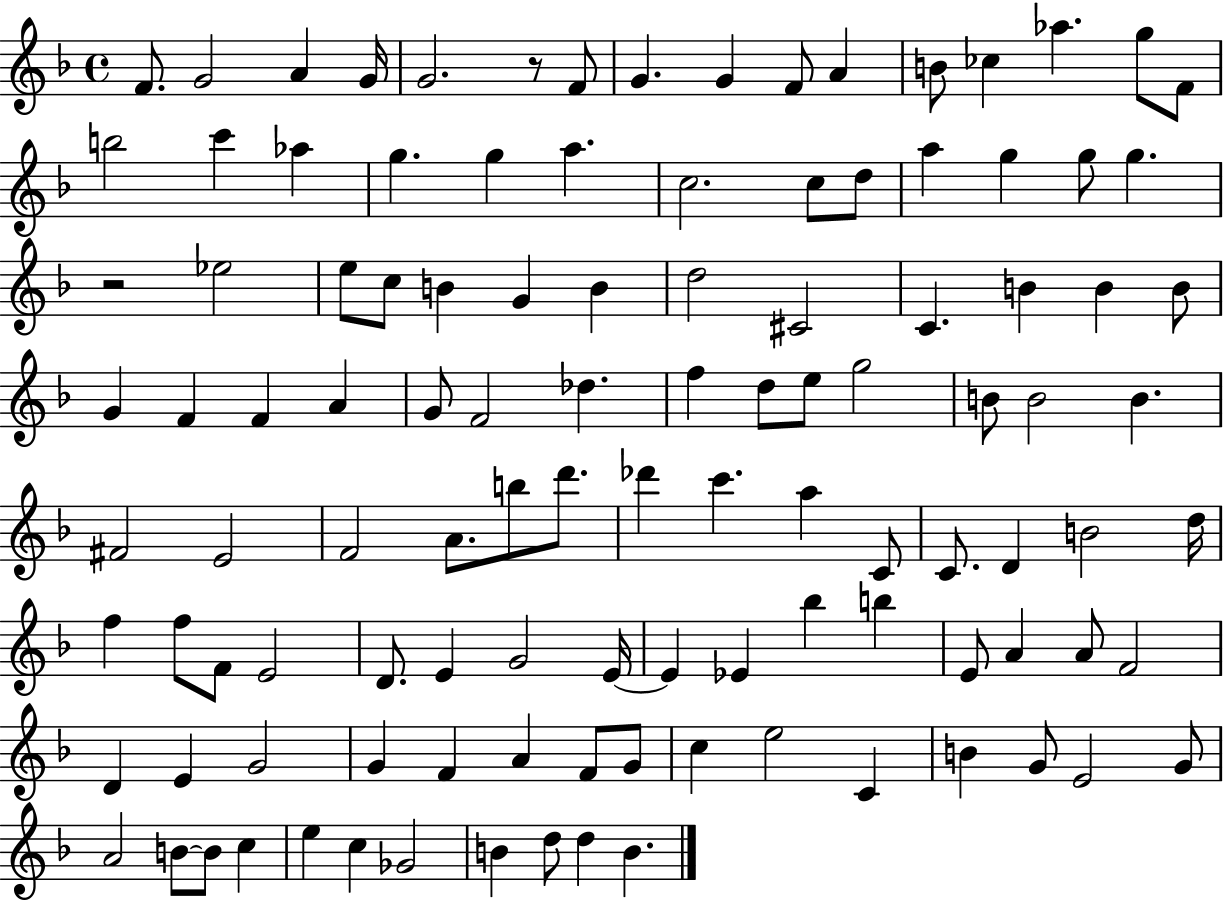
F4/e. G4/h A4/q G4/s G4/h. R/e F4/e G4/q. G4/q F4/e A4/q B4/e Cb5/q Ab5/q. G5/e F4/e B5/h C6/q Ab5/q G5/q. G5/q A5/q. C5/h. C5/e D5/e A5/q G5/q G5/e G5/q. R/h Eb5/h E5/e C5/e B4/q G4/q B4/q D5/h C#4/h C4/q. B4/q B4/q B4/e G4/q F4/q F4/q A4/q G4/e F4/h Db5/q. F5/q D5/e E5/e G5/h B4/e B4/h B4/q. F#4/h E4/h F4/h A4/e. B5/e D6/e. Db6/q C6/q. A5/q C4/e C4/e. D4/q B4/h D5/s F5/q F5/e F4/e E4/h D4/e. E4/q G4/h E4/s E4/q Eb4/q Bb5/q B5/q E4/e A4/q A4/e F4/h D4/q E4/q G4/h G4/q F4/q A4/q F4/e G4/e C5/q E5/h C4/q B4/q G4/e E4/h G4/e A4/h B4/e B4/e C5/q E5/q C5/q Gb4/h B4/q D5/e D5/q B4/q.